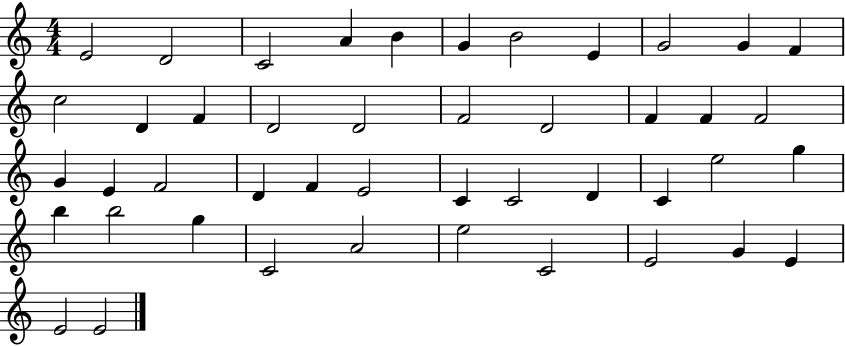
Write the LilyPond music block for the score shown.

{
  \clef treble
  \numericTimeSignature
  \time 4/4
  \key c \major
  e'2 d'2 | c'2 a'4 b'4 | g'4 b'2 e'4 | g'2 g'4 f'4 | \break c''2 d'4 f'4 | d'2 d'2 | f'2 d'2 | f'4 f'4 f'2 | \break g'4 e'4 f'2 | d'4 f'4 e'2 | c'4 c'2 d'4 | c'4 e''2 g''4 | \break b''4 b''2 g''4 | c'2 a'2 | e''2 c'2 | e'2 g'4 e'4 | \break e'2 e'2 | \bar "|."
}